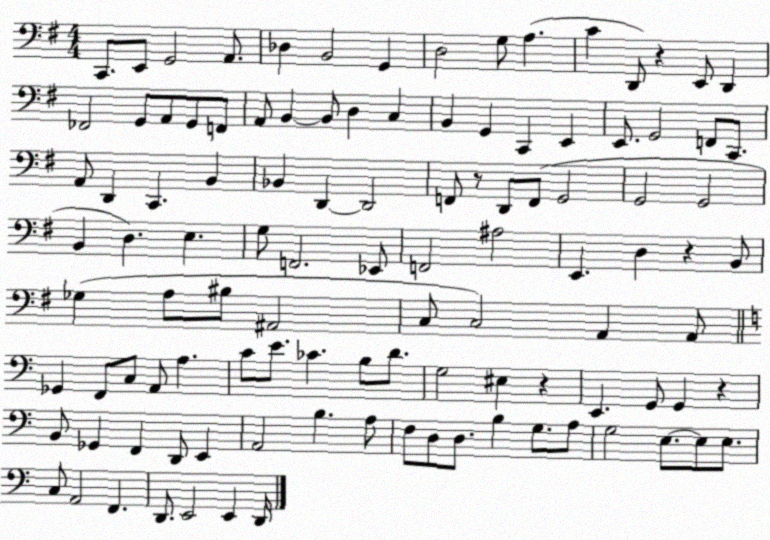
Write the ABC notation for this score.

X:1
T:
M:4/4
L:1/8
K:G clef=bass
C,,3/2 E,, G,,4 A,,3/2 | _D,2 B,,4 G,,2 | D,4 G, (A,3 | C2 D,,) z2 E,, D,,2 |
_F,,4 G,, A,, G,, =F,, | A,, B,,2- B,, D,2 C,2 | B,,2 G,,2 C,,2 E,,2 | E,,3/2 G,,4 =F,, C,,3/2 |
A,, D,,2 C,,3 B,,2 | _B,,2 D,,2- D,,4 | =F,, z D,, (=F,, G,,4 | G,,4 G,,4 |
B,,2 D,3) E,3 | G, =F,,6 _E,, | =F,,4 ^A,4 | E,,3 D,2 z2 B,, |
(_G,2 A, ^B, ^A,,4 | C, C,4) A,,2 A,, ||
K:Am clef=bass
_G,,2 F,, C, A,, A,3 | C E3/2 _C3 B, D3/2 | G,4 ^E,2 z2 | E,,3 G,, G,,2 z2 |
B,, _G,,2 F,,2 D,, E,,2 | A,,4 B,3 A, | F, D, D,3/2 B,2 G,3/2 A, | G,4 E,3/2- E, E,3/2 |
C, A,,4 F,,3 | D,,3/2 E,,4 E,,2 D,,/2 |]